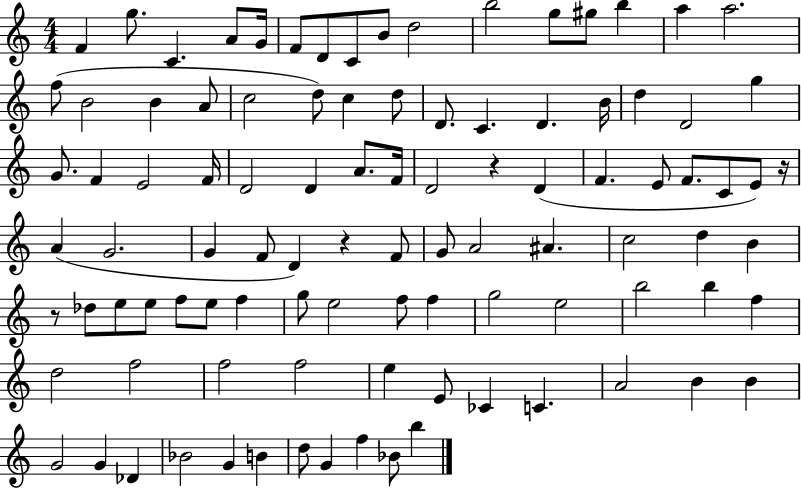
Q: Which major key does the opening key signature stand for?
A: C major